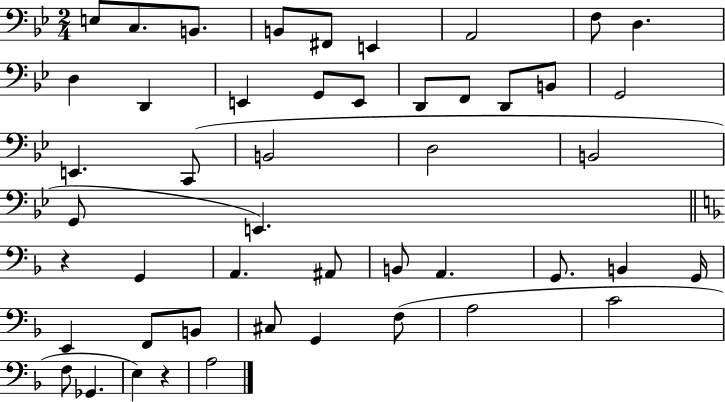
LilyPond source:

{
  \clef bass
  \numericTimeSignature
  \time 2/4
  \key bes \major
  e8 c8. b,8. | b,8 fis,8 e,4 | a,2 | f8 d4. | \break d4 d,4 | e,4 g,8 e,8 | d,8 f,8 d,8 b,8 | g,2 | \break e,4. c,8( | b,2 | d2 | b,2 | \break g,8 e,4.) | \bar "||" \break \key f \major r4 g,4 | a,4. ais,8 | b,8 a,4. | g,8. b,4 g,16 | \break e,4 f,8 b,8 | cis8 g,4 f8( | a2 | c'2 | \break f8 ges,4. | e4) r4 | a2 | \bar "|."
}